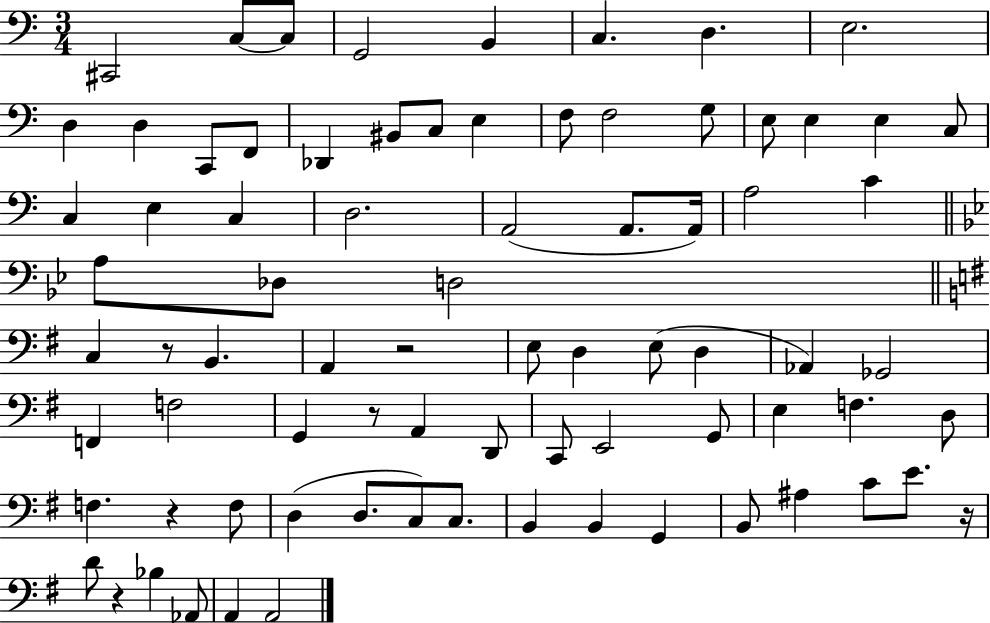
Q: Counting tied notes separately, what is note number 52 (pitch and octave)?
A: G2